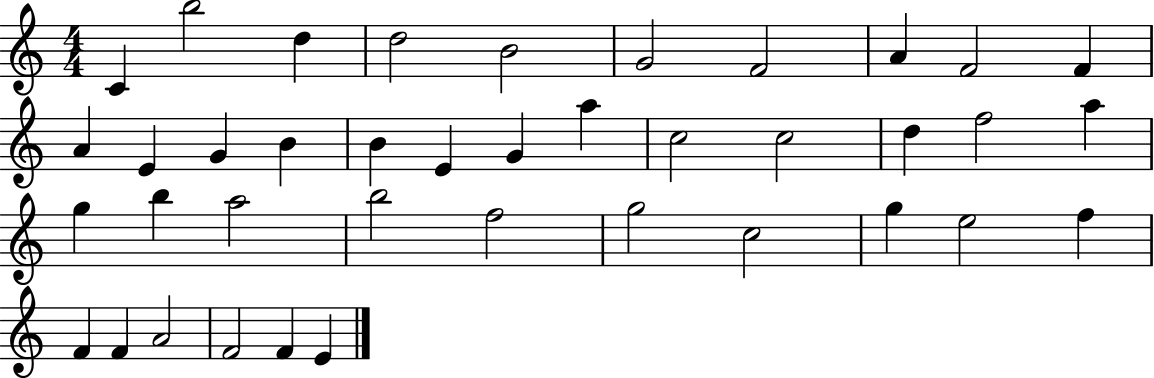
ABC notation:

X:1
T:
M:4/4
L:1/8
K:C
C2 b4 d2 | d4 B4 | G4 F4 | A2 F4 F2 |
A2 E2 G2 B2 | B2 E2 G2 a2 | c4 c4 | d2 f4 a2 |
g2 b2 a4 | b4 f4 | g4 c4 | g2 e4 f2 |
F2 F2 A4 | F4 F2 E2 |]